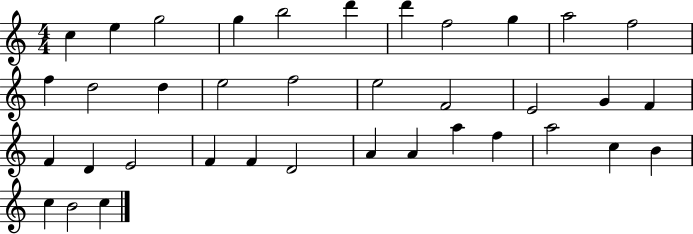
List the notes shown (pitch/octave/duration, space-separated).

C5/q E5/q G5/h G5/q B5/h D6/q D6/q F5/h G5/q A5/h F5/h F5/q D5/h D5/q E5/h F5/h E5/h F4/h E4/h G4/q F4/q F4/q D4/q E4/h F4/q F4/q D4/h A4/q A4/q A5/q F5/q A5/h C5/q B4/q C5/q B4/h C5/q